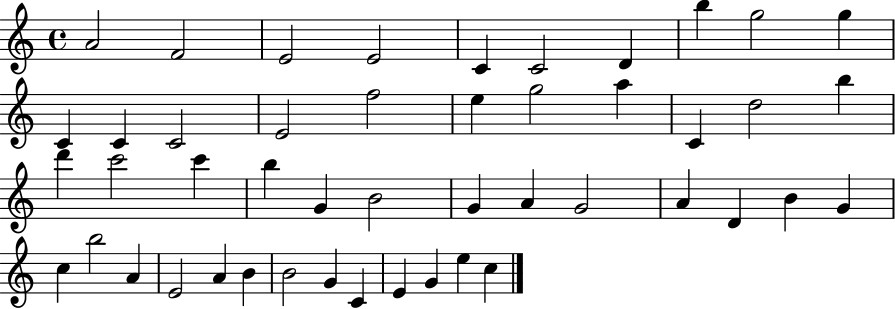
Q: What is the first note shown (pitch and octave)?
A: A4